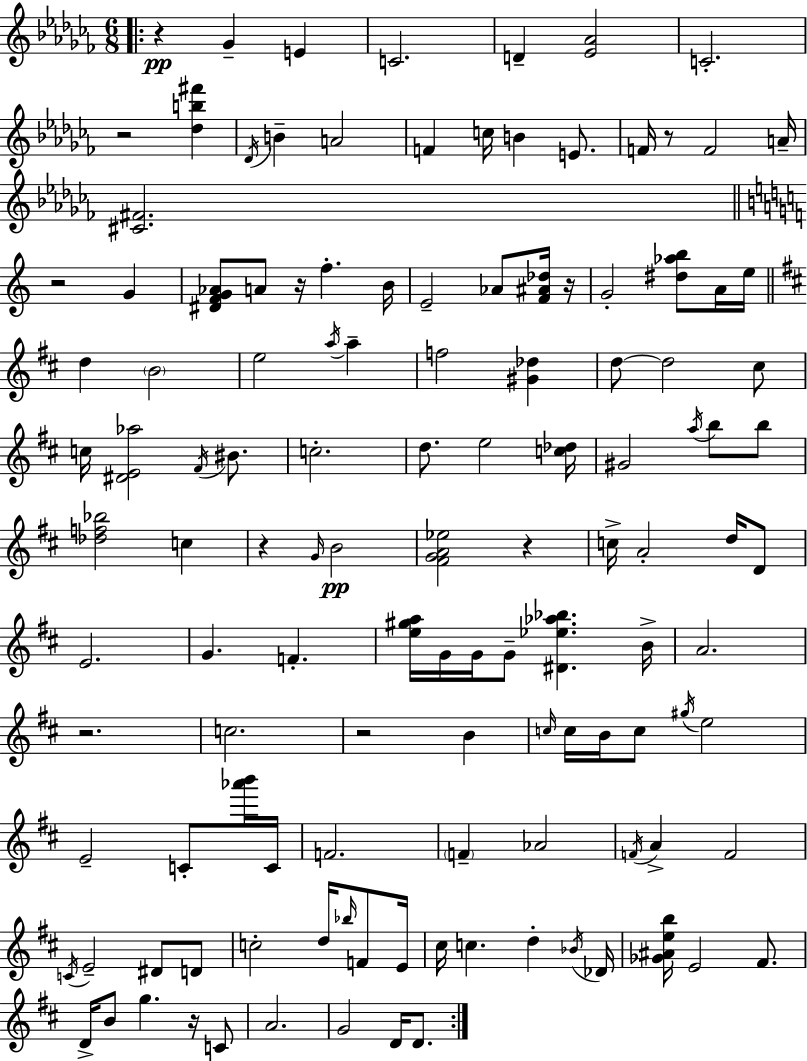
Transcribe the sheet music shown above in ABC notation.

X:1
T:
M:6/8
L:1/8
K:Abm
|: !pp!z2 !tenuto!G2 =E2 | =C6 | !tenuto!=D2 [EA]4 | .=C6 |
z4 [d=b^f']2 | {/D/2} !tenuto!=B2 =A4 | =F2 =c/2 =B2 =E3/2 | =F/2 z =F4 !tenuto!=A/2 |
[^C^F]6 ||
K:C
z4 G2 | [^DFG_A] =A z/2 .f3 B/2 | !tenuto!E4 _A [F^A_d]/2 z/2 | .G4 [^d_ab] =A/2 e/2 ||
K:D
d2 B4 | e4 {/a/2} !tenuto!a2 | =f4 [^G_d]2 | d- d4 c |
=c/2 [^DE_a]4 {/F/2} ^B3/2 | .=c6 | d3/2 e4 [=c_d]/2 | ^G4 {/a/2} b b |
[_d=f_b]4 =c2 | z2 {G/2} !pp!B4 | [FGA_e]4 z2 | !accent!=c/2 .A4 d/2 D |
E6 | G3 .=F3 | [e^ga]/2 =G/2 =G/2 !tenuto!=G [^D_e_a_b]3 !accent!=B/2 | A6 |
z6 | =c6 | z4 B2 | {=c/2} =c/2 B/2 =c {/^g/2} e4 |
!tenuto!E4 .=C [_a'b']/2 =C/2 | =F6 | !tenuto!=F2 _A4 | {/=F/2} !accent!A2 =F4 |
{/=C/2} !tenuto!E4 ^D =D | .=c4 d/2 {_b/2} =F E/2 | c/2 =c3 .d2 {/_B/2} _D/2 | [_G^Aeb]/2 E4 F3/2 |
!accent!D/2 B g3 z/2 =C | A6 | G4 D/2 D3/2 :|